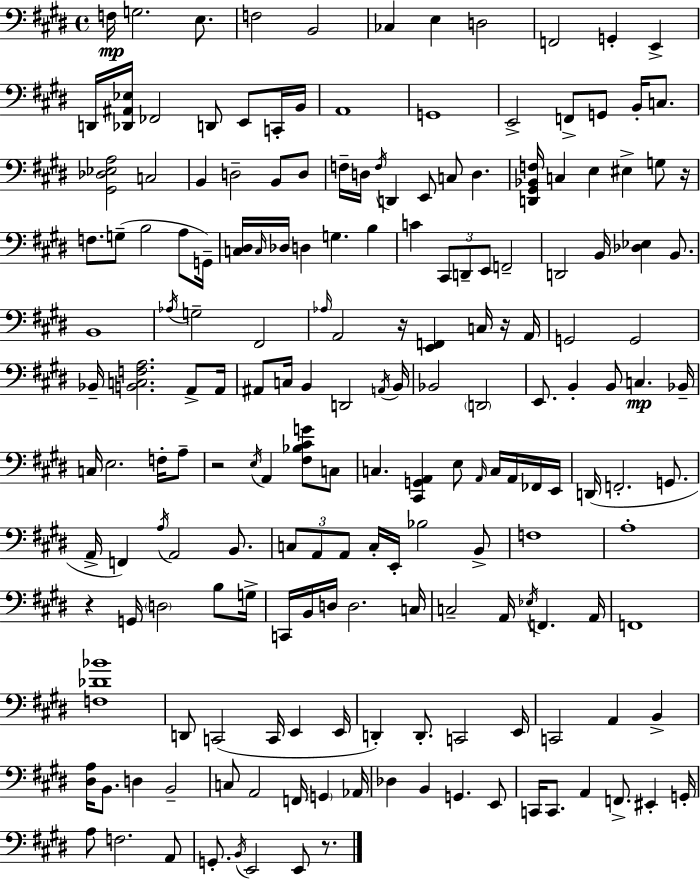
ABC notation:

X:1
T:
M:C
L:1/8
K:E clef=bass
!mp!=F,/2 =G,6 E,3/2 | =F,4 B,,4 | _C,2 E,2 =D,4 | =F,,4 .=G,,2 !accent!E,,2 |
=D,,/2 [_D,,^A,,_E,]/2 _F,,4 =D,, =E,, .=C,,/2 B,,/2 | A,,8 | =G,,8 | !accent!E,,4 !accent!=F,, =G,, .B,,/2 =C,3/2 |
[G,,_D,_E,A,]4 =C,4 | B,,2 !tenuto!=D,4 B,, =D, | !tenuto!=F,/2 =D,/2 {/=F,/2} =D,,2 E,, =C, =D,3 | [=D,,G,,_B,,=F,]/2 =C,2 E,2 !accent!^E,2 =G, z/2 |
=F,3/2 (!tenuto!=G, B,4 A, !tenuto!=G,,/2) | [=C,D,]/2 {=C,/2} _D,/2 =D,2 =G,3 B,2 | =C2 (3^C,, !tenuto!=D,, E,, !tenuto!=F,,4 | =D,,4 B,,/2 [_D,_E,]2 B,,3/2 |
B,,8 | {/_A,/2} !tenuto!=G,4 F,,4 | {_A,/2} =A,,4 z/2 [E,,=F,,]2 =C,/2 z/2 =A,,/2 | =G,,4 =G,,4 |
!tenuto!_B,,/2 [=B,,=C,=F,A,]6 !accent!A,, A,,/2 | ^A,, =C,/2 B,,2 =D,,4 {/=A,,/2} B,,/2 | _B,,4 =D,,4 | E,,3/2 .B,,2 B,, !mp!=C,3 !tenuto!_B,,/2 |
=C,/2 E,6 .=F,/2 !tenuto!A, | z4 {/E,/2} A,,2 [F,_B,C=G] =C, | =C,3 [^C,,=G,,A,,]2 E, {A,,/2} =C,/2 A,,/2 _F,,/2 E,,/2 | (=D,,/2 .=F,,6 =G,,3/2 |
!accent!A,,/2 =F,,2) {/A,/2} A,,4 B,,3/2 | (3=C, A,, A,, .=C,/2 .E,,/2 _B,4 !accent!=B,, | =F,8 | .A,8 |
z2 =G,,/2 =D,4 B, !accent!=G,/2 | =C,,/2 B,,/2 =D,/2 =D,6 =C,/2 | !tenuto!=C,4 A,,/2 {/_E,/2} =F,,3 A,,/2 | =F,,8 |
[=F,_D_B]8 | =D,, (=C,,4 =C,,/2 E,,2 E,,/2 | .=D,,2) .=D,,3/2 =C,,4 E,,/2 | =C,,4 A,,2 !accent!B,,2 |
[D,A,]/2 B,,3/2 =D,2 !tenuto!B,,4 | =C, A,,4 =F,,/2 =G,,2 _A,,/2 | _D,2 B,,2 =G,,3 E,, | =C,,/2 =C,,3/2 A,,2 !accent!=F,,3/2 .^E,,2 .=G,,/2 |
A, =F,6 A,, | .=G,,3/2 {/B,,/2} E,,4 E,, z3/2 |]